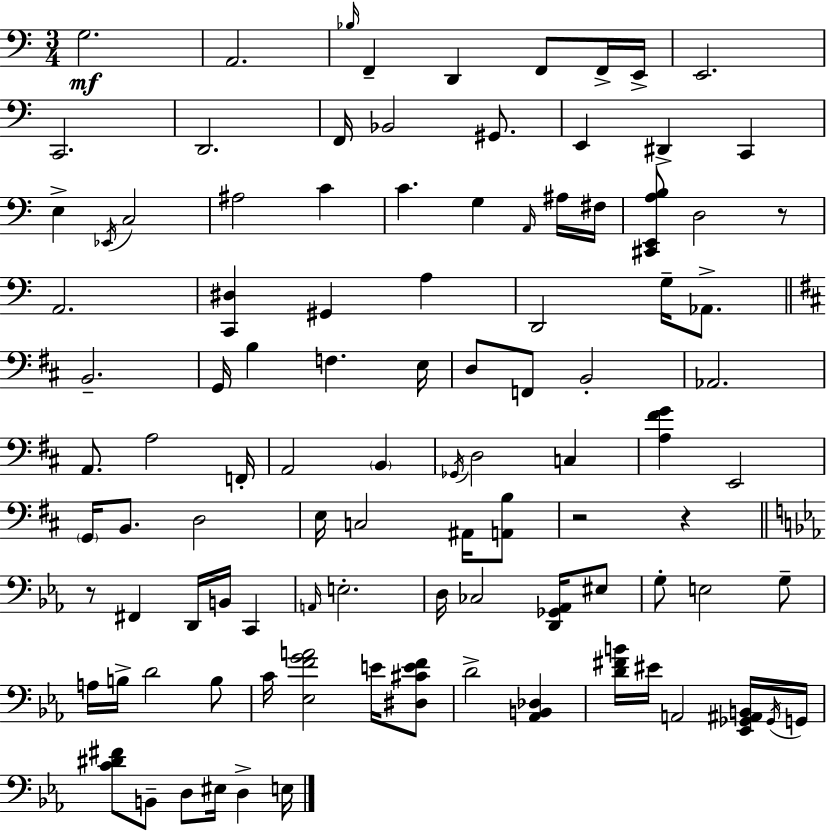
{
  \clef bass
  \numericTimeSignature
  \time 3/4
  \key a \minor
  g2.\mf | a,2. | \grace { bes16 } f,4-- d,4 f,8 f,16-> e,16-> | e,2. | \break c,2. | d,2. | f,16 bes,2 gis,8. | e,4 dis,4-> c,4 | \break e4-> \acciaccatura { ees,16 } c2 | ais2 c'4 | c'4. g4 \grace { a,16 } ais16 fis16 | <cis, e, a b>8 d2 r8 | \break a,2. | <c, dis>4 gis,4 a4 | d,2 g16-- aes,8.-> | \bar "||" \break \key d \major b,2.-- | g,16 b4 f4. e16 | d8 f,8 b,2-. | aes,2. | \break a,8. a2 f,16-. | a,2 \parenthesize b,4 | \acciaccatura { ges,16 } d2 c4 | <a fis' g'>4 e,2 | \break \parenthesize g,16 b,8. d2 | e16 c2 ais,16 <a, b>8 | r2 r4 | \bar "||" \break \key ees \major r8 fis,4 d,16 b,16 c,4 | \grace { a,16 } e2.-. | d16 ces2 <d, ges, aes,>16 eis8 | g8-. e2 g8-- | \break a16 b16-> d'2 b8 | c'16 <ees f' g' a'>2 e'16 <dis cis' e' f'>8 | d'2-> <aes, b, des>4 | <d' fis' b'>16 eis'16 a,2 <ees, ges, ais, b,>16 \acciaccatura { ges,16 } g,16 | \break <c' dis' fis'>8 b,8-- d8 eis16 d4-> e16 | \bar "|."
}